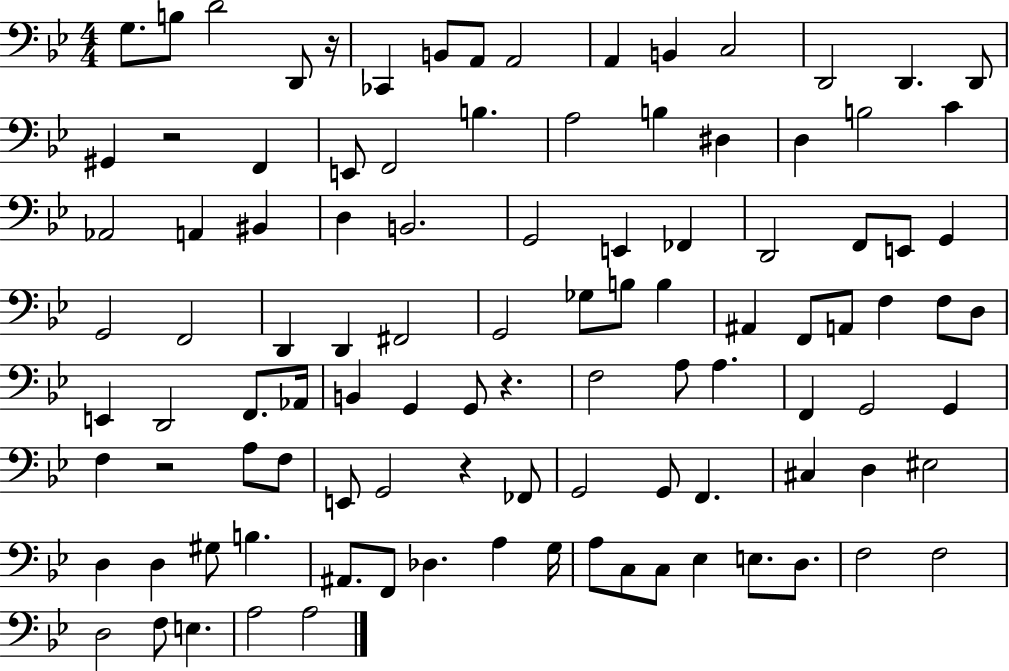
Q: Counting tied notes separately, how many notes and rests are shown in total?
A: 104